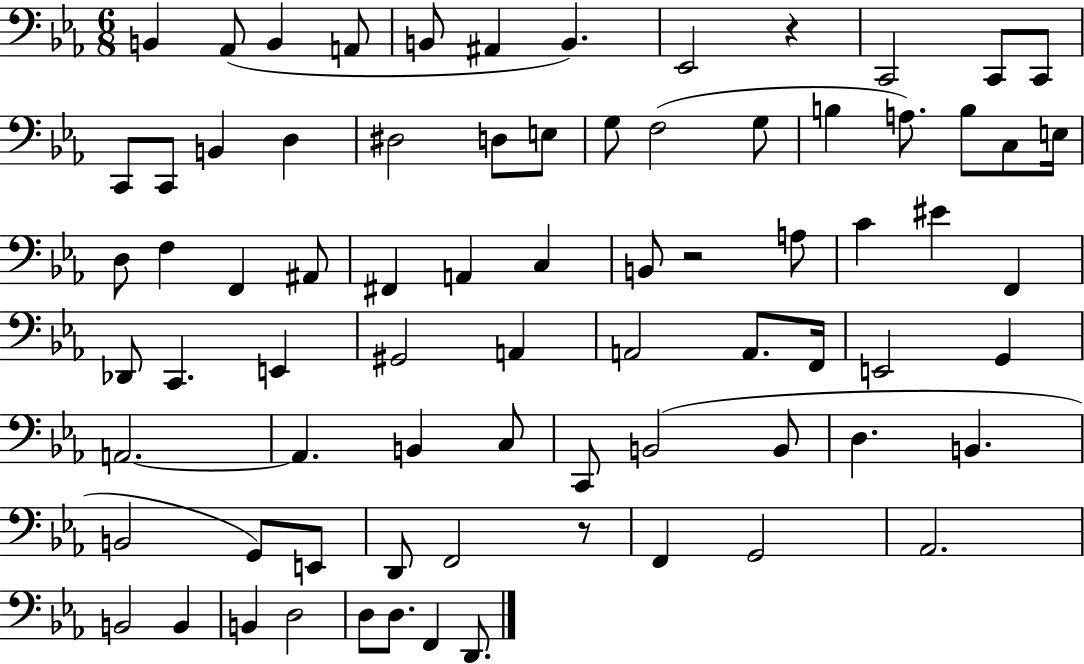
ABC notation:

X:1
T:
M:6/8
L:1/8
K:Eb clef=bass
=B,,2 (A,, =B,,2 =A,, | =B,, ^A,,2 =B,,3) | E,,4 z2 | C,,4 C,, C,, |
C,, C,, =B,,2 D,2 | ^D,4 =D, =E, | G, (F,4 G, | =B,2 =A,3/2) =B, C, =E,/2 |
D, F,2 F,,2 ^A,, | ^F,,2 =A,,2 C,2 | =B,, z4 =A, | C2 ^E2 F,,2 |
_D,, C,,3 =E,,2 | ^G,,4 =A,,2 | =A,,4 =A,,3/2 F,,/2 | =E,,4 G,,2 |
=A,,6- | =A,,3 =B,,2 C, | C,, (=B,,4 =B,, | D,3 =B,,3 |
=B,,4 G,,) =E,, | D,, F,,4 z | F,,2 G,,4 | A,,6 |
=B,,4 =B,,2 | =B,,2 D,4 | D, D,3/2 F,,2 D,,3/2 |]